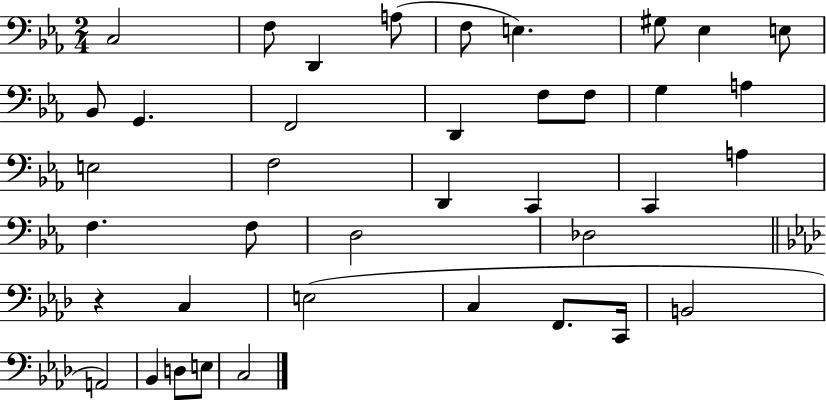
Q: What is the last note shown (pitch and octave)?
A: C3